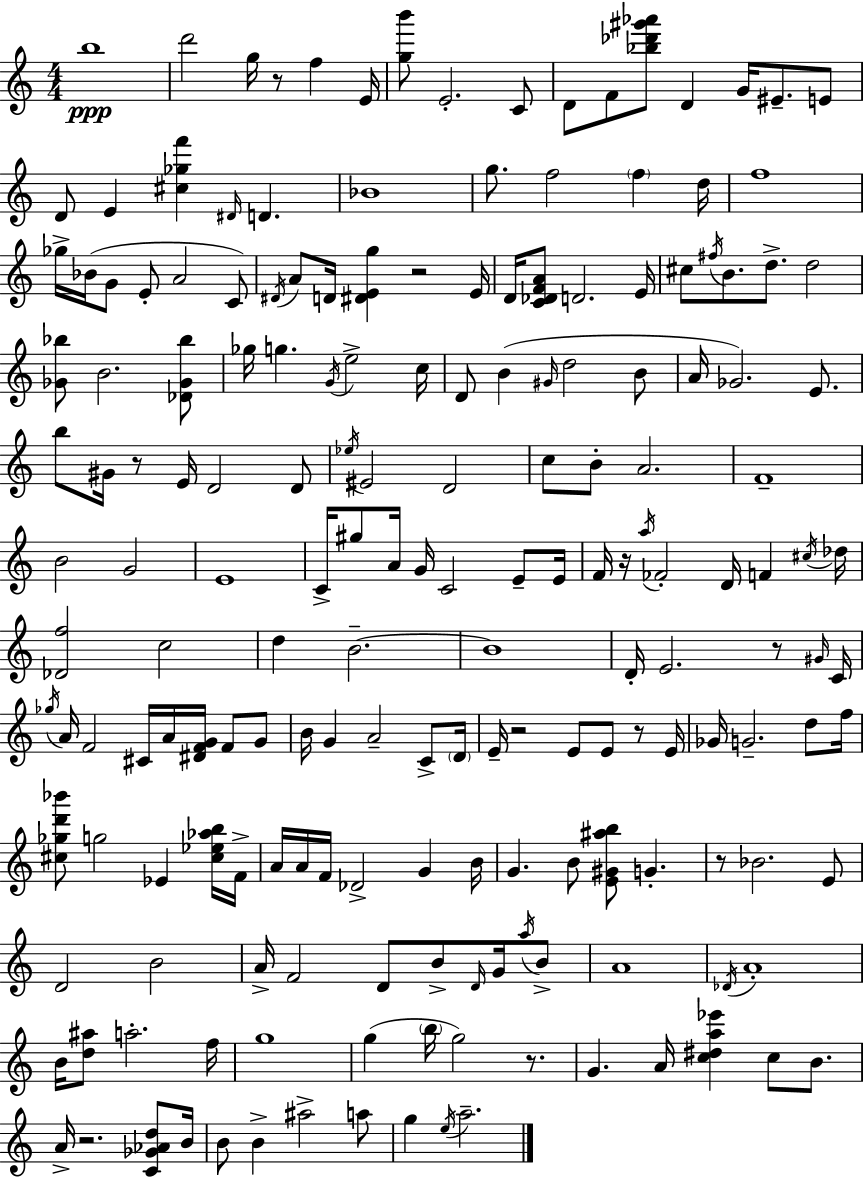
{
  \clef treble
  \numericTimeSignature
  \time 4/4
  \key a \minor
  b''1\ppp | d'''2 g''16 r8 f''4 e'16 | <g'' b'''>8 e'2.-. c'8 | d'8 f'8 <bes'' des''' gis''' aes'''>8 d'4 g'16 eis'8.-- e'8 | \break d'8 e'4 <cis'' ges'' f'''>4 \grace { dis'16 } d'4. | bes'1 | g''8. f''2 \parenthesize f''4 d''16 | f''1 | \break ges''16-> bes'16( g'8 e'8-. a'2 c'8) | \acciaccatura { dis'16 } a'8 d'16 <dis' e' g''>4 r2 e'16 | d'16 <c' des' f' a'>8 d'2. e'16 | cis''8 \acciaccatura { fis''16 } b'8. d''8.-> d''2 | \break <ges' bes''>8 b'2. <des' ges' bes''>8 | ges''16 g''4. \acciaccatura { g'16 } e''2-> c''16 | d'8 b'4( \grace { gis'16 } d''2 b'8 | a'16 ges'2.) e'8. | \break b''8 gis'16 r8 e'16 d'2 d'8 | \acciaccatura { ees''16 } eis'2 d'2 | c''8 b'8-. a'2. | f'1-- | \break b'2 g'2 | e'1 | c'16-> gis''8 a'16 g'16 c'2 e'8-- e'16 | f'16 r16 \acciaccatura { a''16 } fes'2-. d'16 f'4 \acciaccatura { cis''16 } des''16 | \break <des' f''>2 c''2 | d''4 b'2.--~ | b'1 | d'16-. e'2. r8 \grace { gis'16 } c'16 | \break \acciaccatura { ges''16 } a'16 f'2 cis'16 a'16 <dis' f' g'>16 f'8 g'8 | b'16 g'4 a'2-- c'8-> \parenthesize d'16 | e'16-- r2 e'8 e'8 r8 e'16 | ges'16 g'2.-- d''8 f''16 | \break <cis'' ges'' d''' bes'''>8 g''2 ees'4 <cis'' ees'' aes'' b''>16 f'16-> | a'16 a'16 f'16 des'2-> g'4 b'16 | g'4. b'8 <e' gis' ais'' b''>8 g'4.-. | r8 bes'2. e'8 | \break d'2 b'2 | a'16-> f'2 d'8 b'8-> \grace { d'16 } g'16 \acciaccatura { a''16 } b'8-> | a'1 | \acciaccatura { des'16 } a'1-. | \break b'16 <d'' ais''>8 a''2.-. f''16 | g''1 | g''4( \parenthesize b''16 g''2) r8. | g'4. a'16 <c'' dis'' a'' ees'''>4 c''8 b'8. | \break a'16-> r2. <c' ges' aes' d''>8 b'16 | b'8 b'4-> ais''2-> a''8 | g''4 \acciaccatura { e''16 } a''2.-- | \bar "|."
}